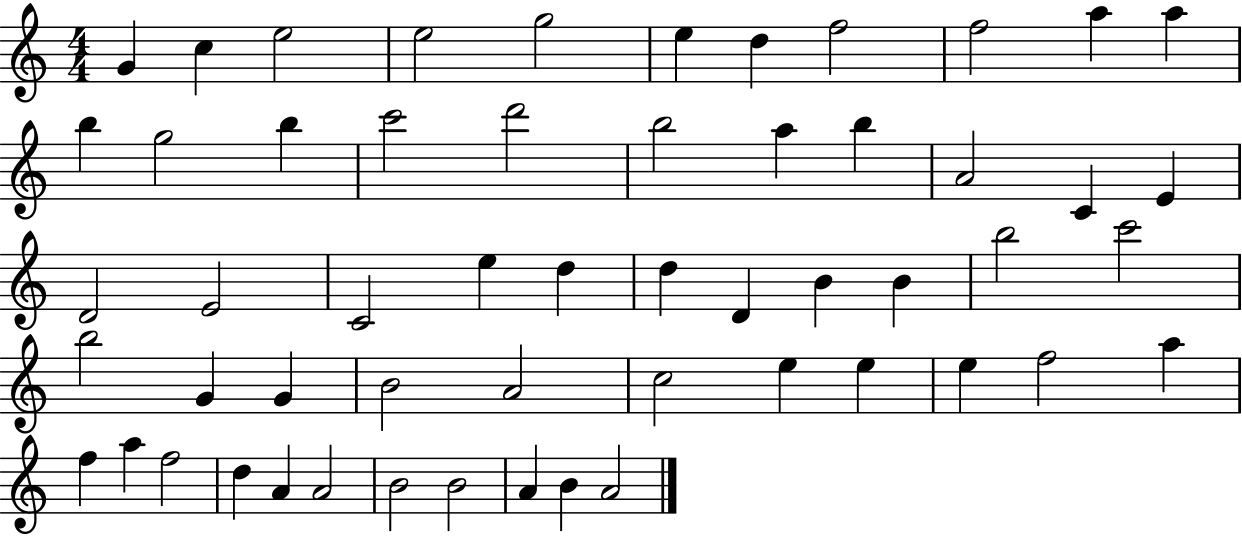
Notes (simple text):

G4/q C5/q E5/h E5/h G5/h E5/q D5/q F5/h F5/h A5/q A5/q B5/q G5/h B5/q C6/h D6/h B5/h A5/q B5/q A4/h C4/q E4/q D4/h E4/h C4/h E5/q D5/q D5/q D4/q B4/q B4/q B5/h C6/h B5/h G4/q G4/q B4/h A4/h C5/h E5/q E5/q E5/q F5/h A5/q F5/q A5/q F5/h D5/q A4/q A4/h B4/h B4/h A4/q B4/q A4/h